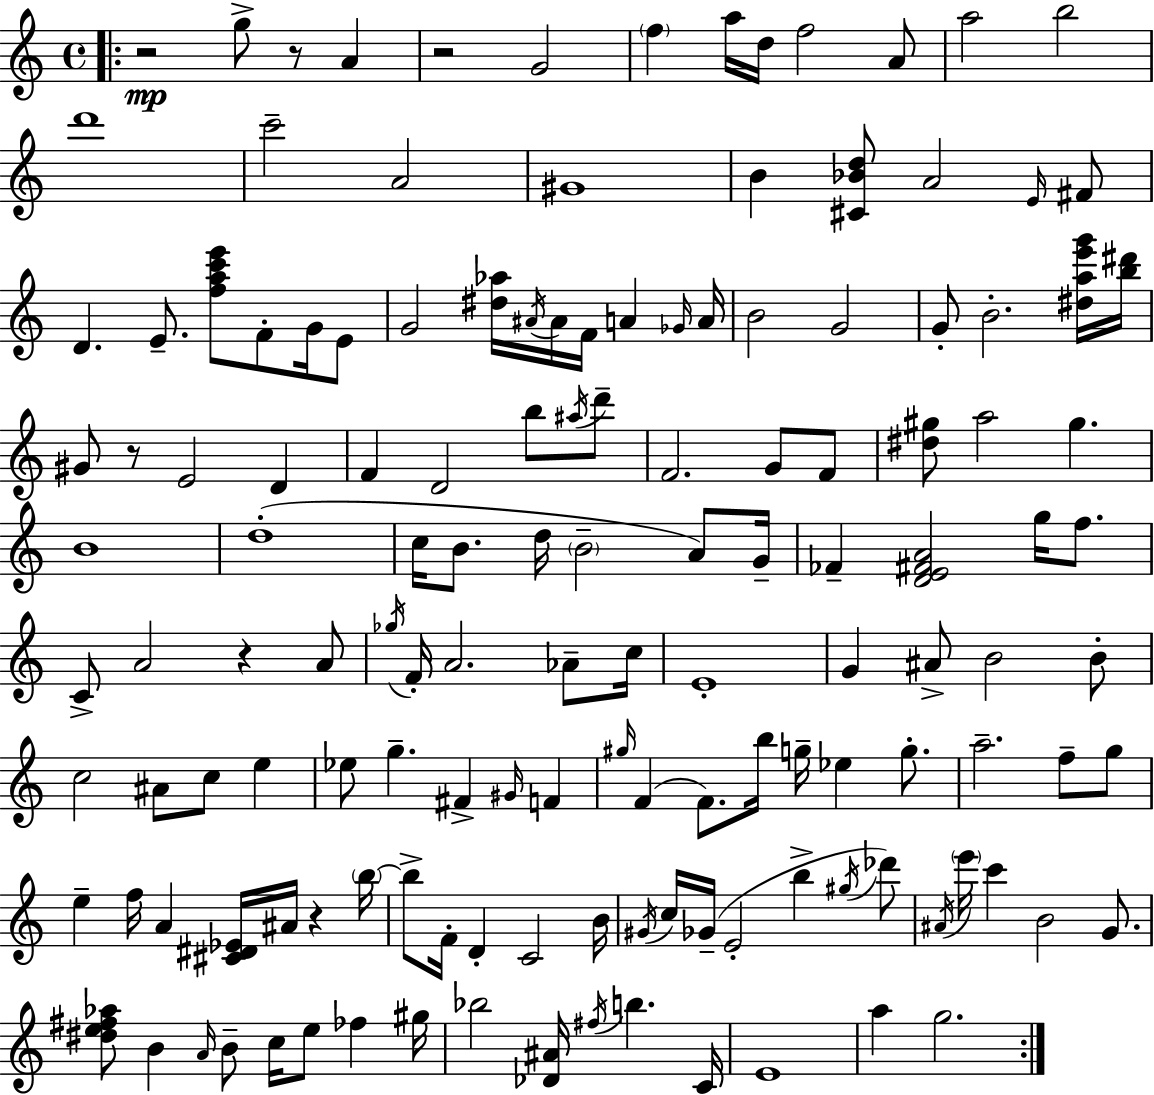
R/h G5/e R/e A4/q R/h G4/h F5/q A5/s D5/s F5/h A4/e A5/h B5/h D6/w C6/h A4/h G#4/w B4/q [C#4,Bb4,D5]/e A4/h {E4/s} F#4/e D4/q. E4/e. [F5,A5,C6,E6]/e F4/e G4/s E4/e G4/h [D#5,Ab5]/s {A#4/s} A#4/s F4/s A4/q {Gb4/s} A4/s B4/h G4/h G4/e B4/h. [D#5,A5,E6,G6]/s [B5,D#6]/s G#4/e R/e E4/h D4/q F4/q D4/h B5/e {A#5/s} D6/e F4/h. G4/e F4/e [D#5,G#5]/e A5/h G#5/q. B4/w D5/w C5/s B4/e. D5/s B4/h A4/e G4/s Fb4/q [D4,E4,F#4,A4]/h G5/s F5/e. C4/e A4/h R/q A4/e {Gb5/s} F4/s A4/h. Ab4/e C5/s E4/w G4/q A#4/e B4/h B4/e C5/h A#4/e C5/e E5/q Eb5/e G5/q. F#4/q {G#4/s} F4/q {G#5/s} F4/q F4/e. B5/s G5/s Eb5/q G5/e. A5/h. F5/e G5/e E5/q F5/s A4/q [C#4,D#4,Eb4]/s A#4/s R/q B5/s B5/e F4/s D4/q C4/h B4/s {G#4/s} C5/s Gb4/s E4/h B5/q {G#5/s} Db6/e {A#4/s} E6/s C6/q B4/h G4/e. [D#5,E5,F#5,Ab5]/e B4/q {A4/s} B4/e C5/s E5/e Fb5/q G#5/s Bb5/h [Db4,A#4]/s {F#5/s} B5/q. C4/s E4/w A5/q G5/h.